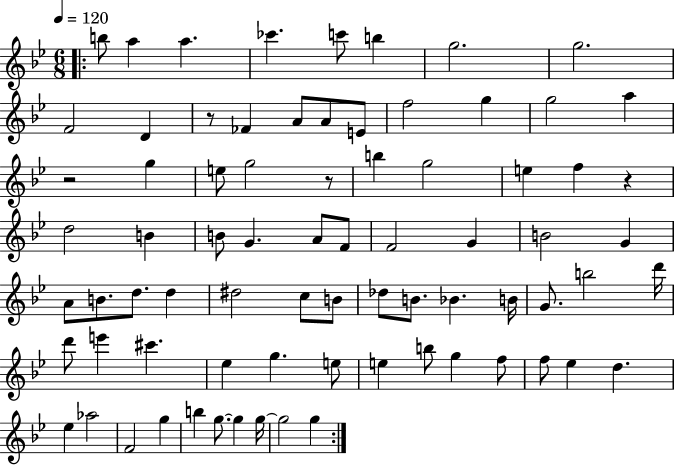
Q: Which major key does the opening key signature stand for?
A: Bb major